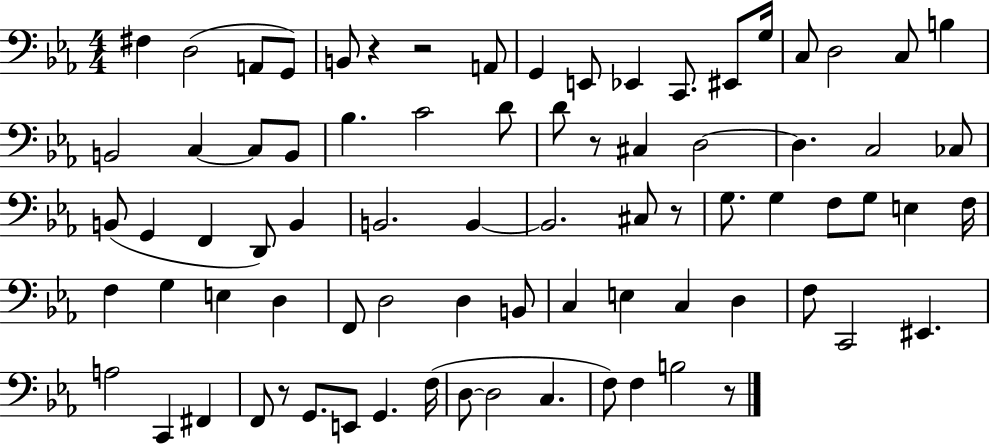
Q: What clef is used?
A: bass